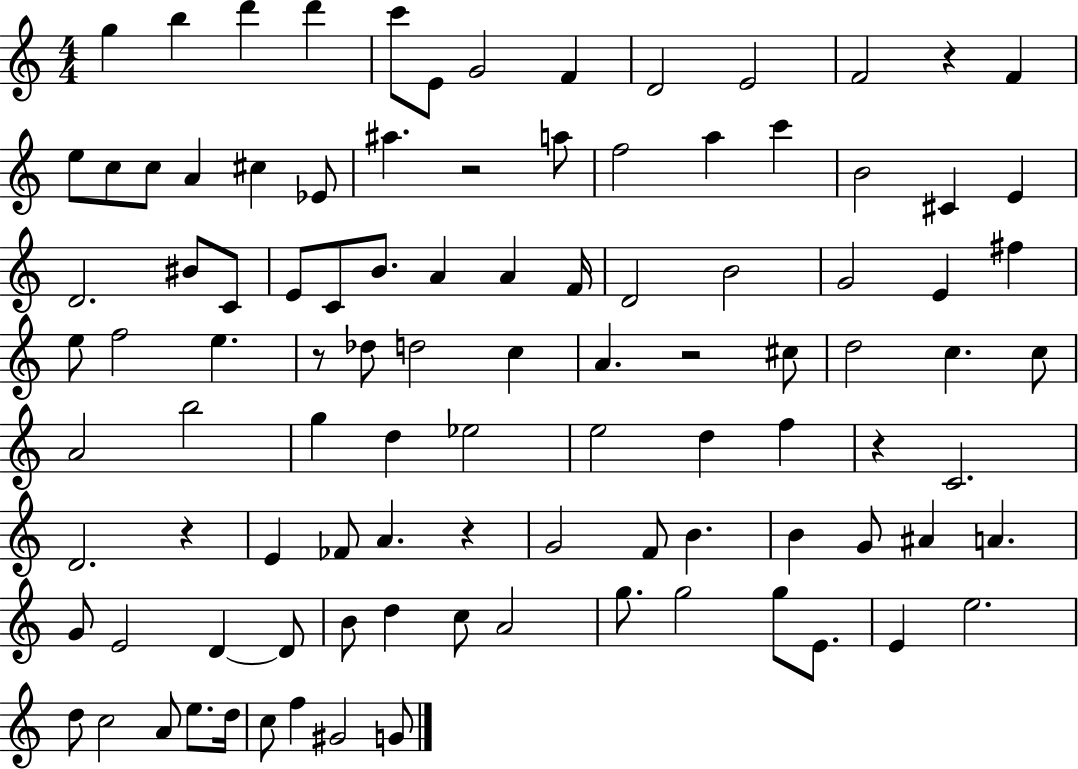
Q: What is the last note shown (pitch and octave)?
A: G4